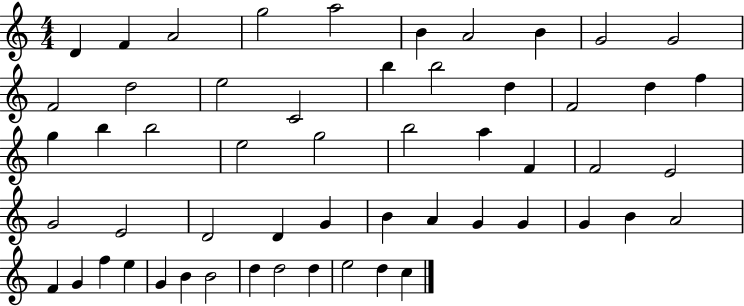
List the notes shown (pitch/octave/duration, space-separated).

D4/q F4/q A4/h G5/h A5/h B4/q A4/h B4/q G4/h G4/h F4/h D5/h E5/h C4/h B5/q B5/h D5/q F4/h D5/q F5/q G5/q B5/q B5/h E5/h G5/h B5/h A5/q F4/q F4/h E4/h G4/h E4/h D4/h D4/q G4/q B4/q A4/q G4/q G4/q G4/q B4/q A4/h F4/q G4/q F5/q E5/q G4/q B4/q B4/h D5/q D5/h D5/q E5/h D5/q C5/q